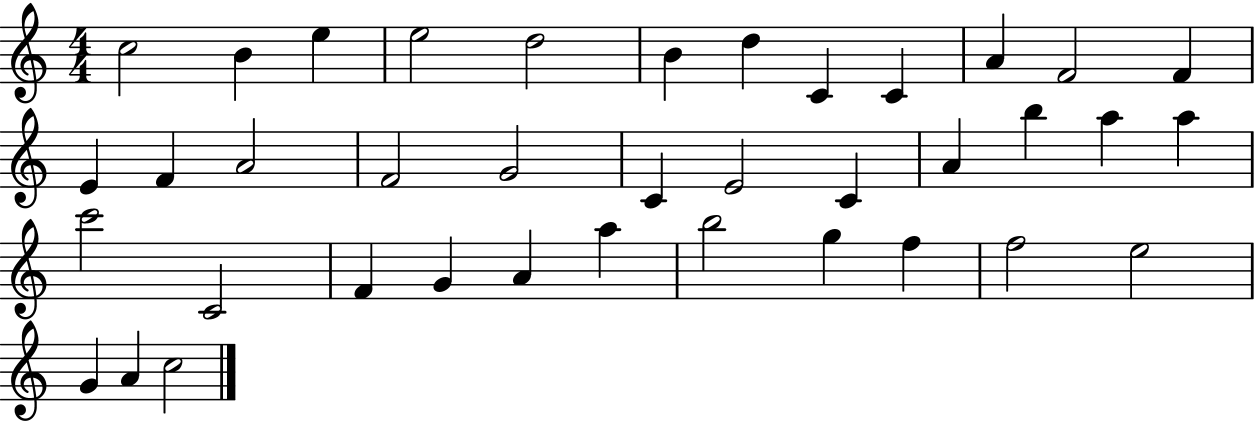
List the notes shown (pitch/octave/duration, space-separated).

C5/h B4/q E5/q E5/h D5/h B4/q D5/q C4/q C4/q A4/q F4/h F4/q E4/q F4/q A4/h F4/h G4/h C4/q E4/h C4/q A4/q B5/q A5/q A5/q C6/h C4/h F4/q G4/q A4/q A5/q B5/h G5/q F5/q F5/h E5/h G4/q A4/q C5/h